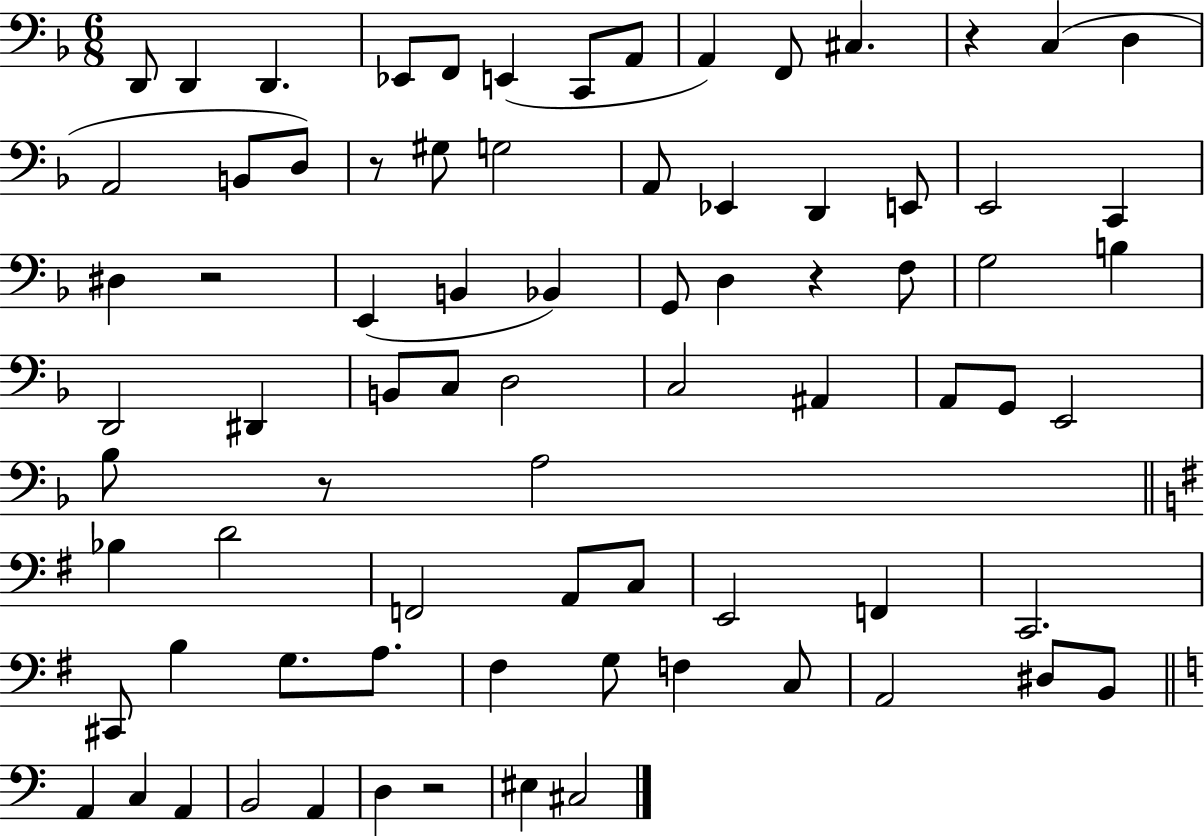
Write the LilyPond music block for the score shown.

{
  \clef bass
  \numericTimeSignature
  \time 6/8
  \key f \major
  d,8 d,4 d,4. | ees,8 f,8 e,4( c,8 a,8 | a,4) f,8 cis4. | r4 c4( d4 | \break a,2 b,8 d8) | r8 gis8 g2 | a,8 ees,4 d,4 e,8 | e,2 c,4 | \break dis4 r2 | e,4( b,4 bes,4) | g,8 d4 r4 f8 | g2 b4 | \break d,2 dis,4 | b,8 c8 d2 | c2 ais,4 | a,8 g,8 e,2 | \break bes8 r8 a2 | \bar "||" \break \key g \major bes4 d'2 | f,2 a,8 c8 | e,2 f,4 | c,2. | \break cis,8 b4 g8. a8. | fis4 g8 f4 c8 | a,2 dis8 b,8 | \bar "||" \break \key c \major a,4 c4 a,4 | b,2 a,4 | d4 r2 | eis4 cis2 | \break \bar "|."
}